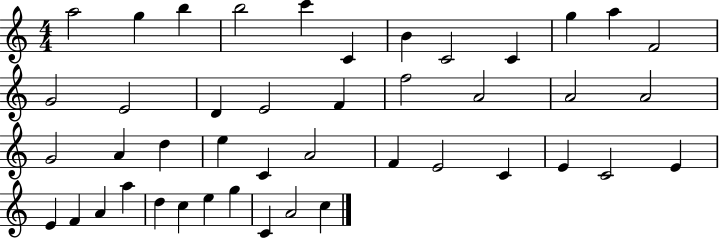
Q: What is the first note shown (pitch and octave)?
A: A5